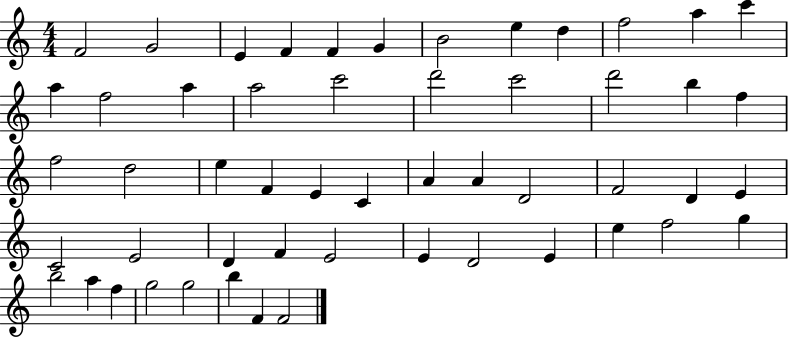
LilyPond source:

{
  \clef treble
  \numericTimeSignature
  \time 4/4
  \key c \major
  f'2 g'2 | e'4 f'4 f'4 g'4 | b'2 e''4 d''4 | f''2 a''4 c'''4 | \break a''4 f''2 a''4 | a''2 c'''2 | d'''2 c'''2 | d'''2 b''4 f''4 | \break f''2 d''2 | e''4 f'4 e'4 c'4 | a'4 a'4 d'2 | f'2 d'4 e'4 | \break c'2 e'2 | d'4 f'4 e'2 | e'4 d'2 e'4 | e''4 f''2 g''4 | \break b''2 a''4 f''4 | g''2 g''2 | b''4 f'4 f'2 | \bar "|."
}